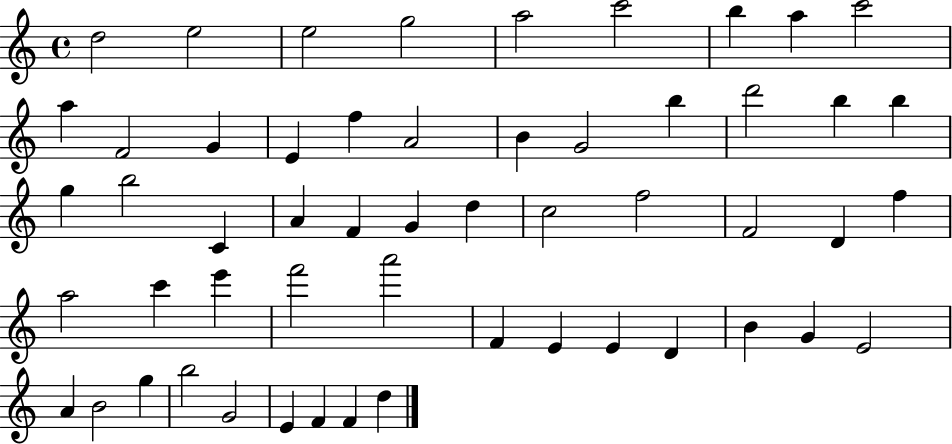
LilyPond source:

{
  \clef treble
  \time 4/4
  \defaultTimeSignature
  \key c \major
  d''2 e''2 | e''2 g''2 | a''2 c'''2 | b''4 a''4 c'''2 | \break a''4 f'2 g'4 | e'4 f''4 a'2 | b'4 g'2 b''4 | d'''2 b''4 b''4 | \break g''4 b''2 c'4 | a'4 f'4 g'4 d''4 | c''2 f''2 | f'2 d'4 f''4 | \break a''2 c'''4 e'''4 | f'''2 a'''2 | f'4 e'4 e'4 d'4 | b'4 g'4 e'2 | \break a'4 b'2 g''4 | b''2 g'2 | e'4 f'4 f'4 d''4 | \bar "|."
}